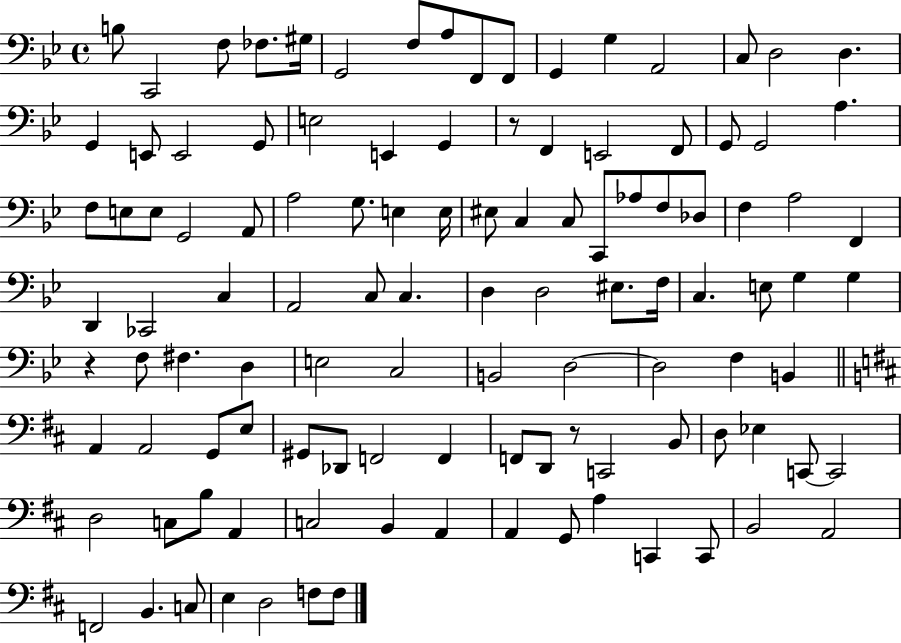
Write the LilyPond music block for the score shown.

{
  \clef bass
  \time 4/4
  \defaultTimeSignature
  \key bes \major
  b8 c,2 f8 fes8. gis16 | g,2 f8 a8 f,8 f,8 | g,4 g4 a,2 | c8 d2 d4. | \break g,4 e,8 e,2 g,8 | e2 e,4 g,4 | r8 f,4 e,2 f,8 | g,8 g,2 a4. | \break f8 e8 e8 g,2 a,8 | a2 g8. e4 e16 | eis8 c4 c8 c,8 aes8 f8 des8 | f4 a2 f,4 | \break d,4 ces,2 c4 | a,2 c8 c4. | d4 d2 eis8. f16 | c4. e8 g4 g4 | \break r4 f8 fis4. d4 | e2 c2 | b,2 d2~ | d2 f4 b,4 | \break \bar "||" \break \key d \major a,4 a,2 g,8 e8 | gis,8 des,8 f,2 f,4 | f,8 d,8 r8 c,2 b,8 | d8 ees4 c,8~ c,2 | \break d2 c8 b8 a,4 | c2 b,4 a,4 | a,4 g,8 a4 c,4 c,8 | b,2 a,2 | \break f,2 b,4. c8 | e4 d2 f8 f8 | \bar "|."
}